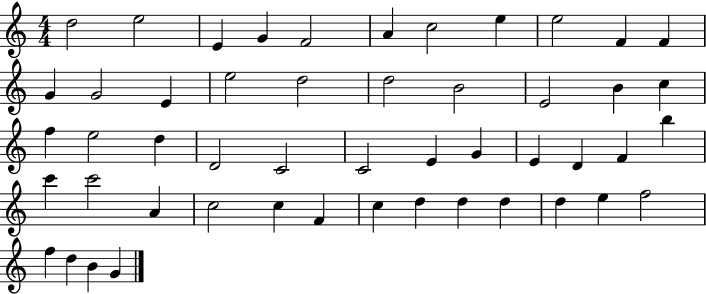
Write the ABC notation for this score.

X:1
T:
M:4/4
L:1/8
K:C
d4 e4 | E2 G2 F4 | A2 c4 e2 | e4 F2 F2 |
G2 G4 E2 | e4 d4 | d4 B4 | E4 B2 c2 |
f2 e4 d2 | D4 C4 | C4 E2 G2 | E2 D2 F2 b2 |
c'2 c'4 A2 | c4 c2 F2 | c2 d2 d2 d2 | d2 e2 f4 |
f2 d2 B2 G2 |]